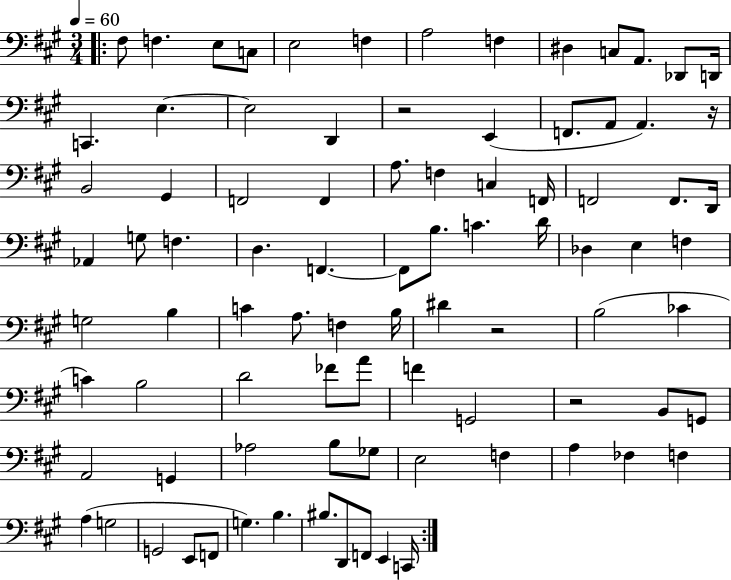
X:1
T:
M:3/4
L:1/8
Q:1/4=60
K:A clef=bass
|: F, =F,3 E, =C, | E,4 =F,2 | A,4 =F,2 | ^D,2 =C, A,,3/2 _D,, =D,,/2 |
=C,,3 E,3- | E,4 D,,2 | z4 (E,,2 | =F,,3/2 A,, A,,3) z/2 |
B,,4 G,,2 | =F,,4 =F,,2 | A,3/2 =F,2 =C,2 =F,,/2 | =F,,4 =F,,3/2 D,,/2 |
_A,,2 =G, =F,3 | D,3 =F,,3- | =F,, B,3/2 =C3 D/2 | _D,2 E,2 =F,2 |
=G,4 B,2 | =C2 A,3/2 =F,2 B,/2 | ^D2 z4 | (B,4 _C2 |
=C2) B,4 | D4 _F A | =F2 =G,,4 | z4 B,, =G,, |
A,,4 =G,,2 | _A,4 B, _G, | E,4 =F,2 | A,2 _F,2 =F,2 |
(A,2 =G,4 | =G,,4 E,, =F,, | =G,3) B,3 | ^B,3/2 D,, =F,, E,,2 =C,,/2 :|